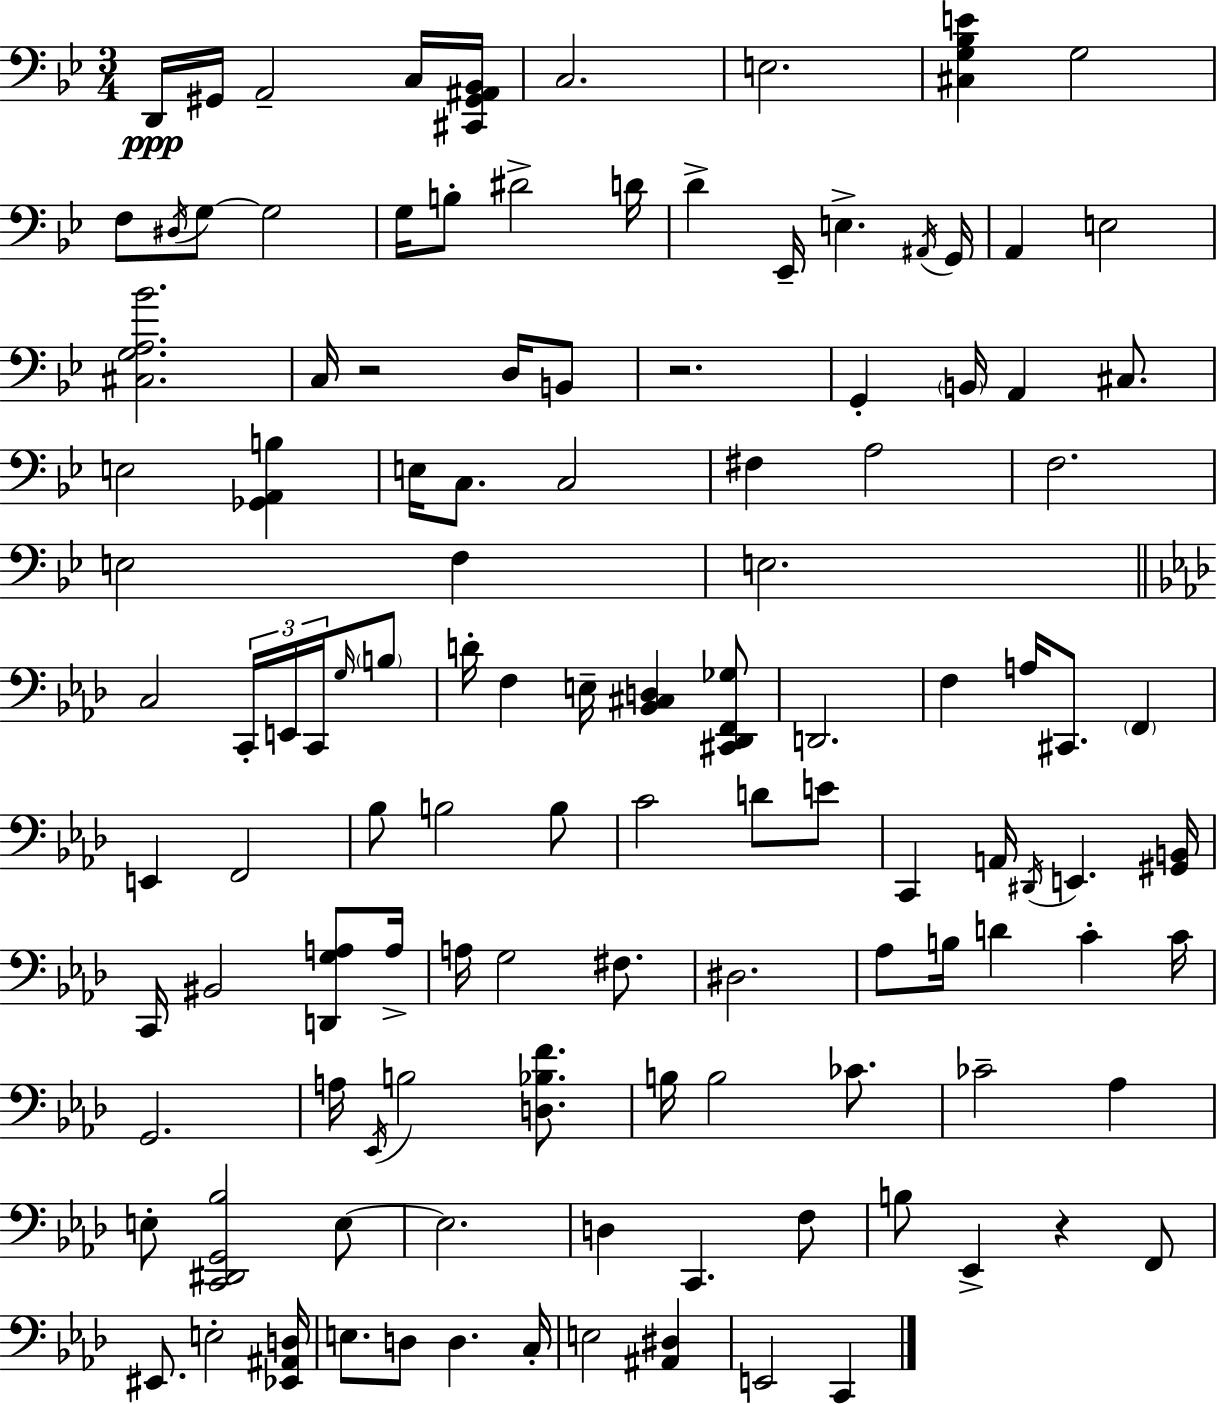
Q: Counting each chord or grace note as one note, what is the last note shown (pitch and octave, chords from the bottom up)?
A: C2